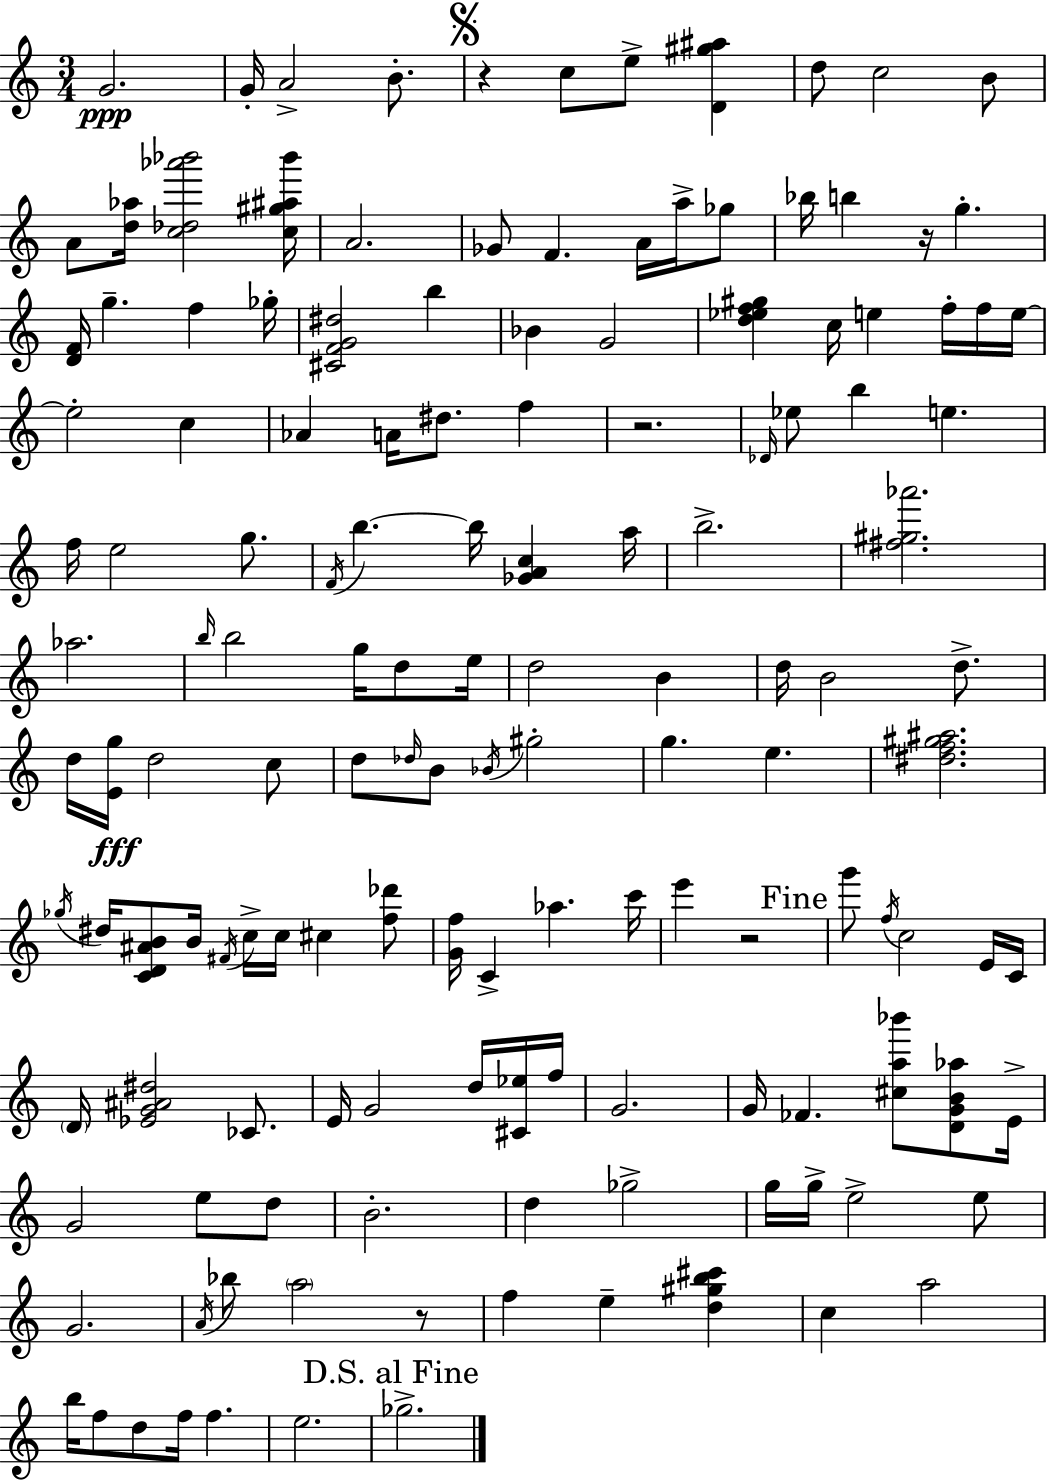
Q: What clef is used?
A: treble